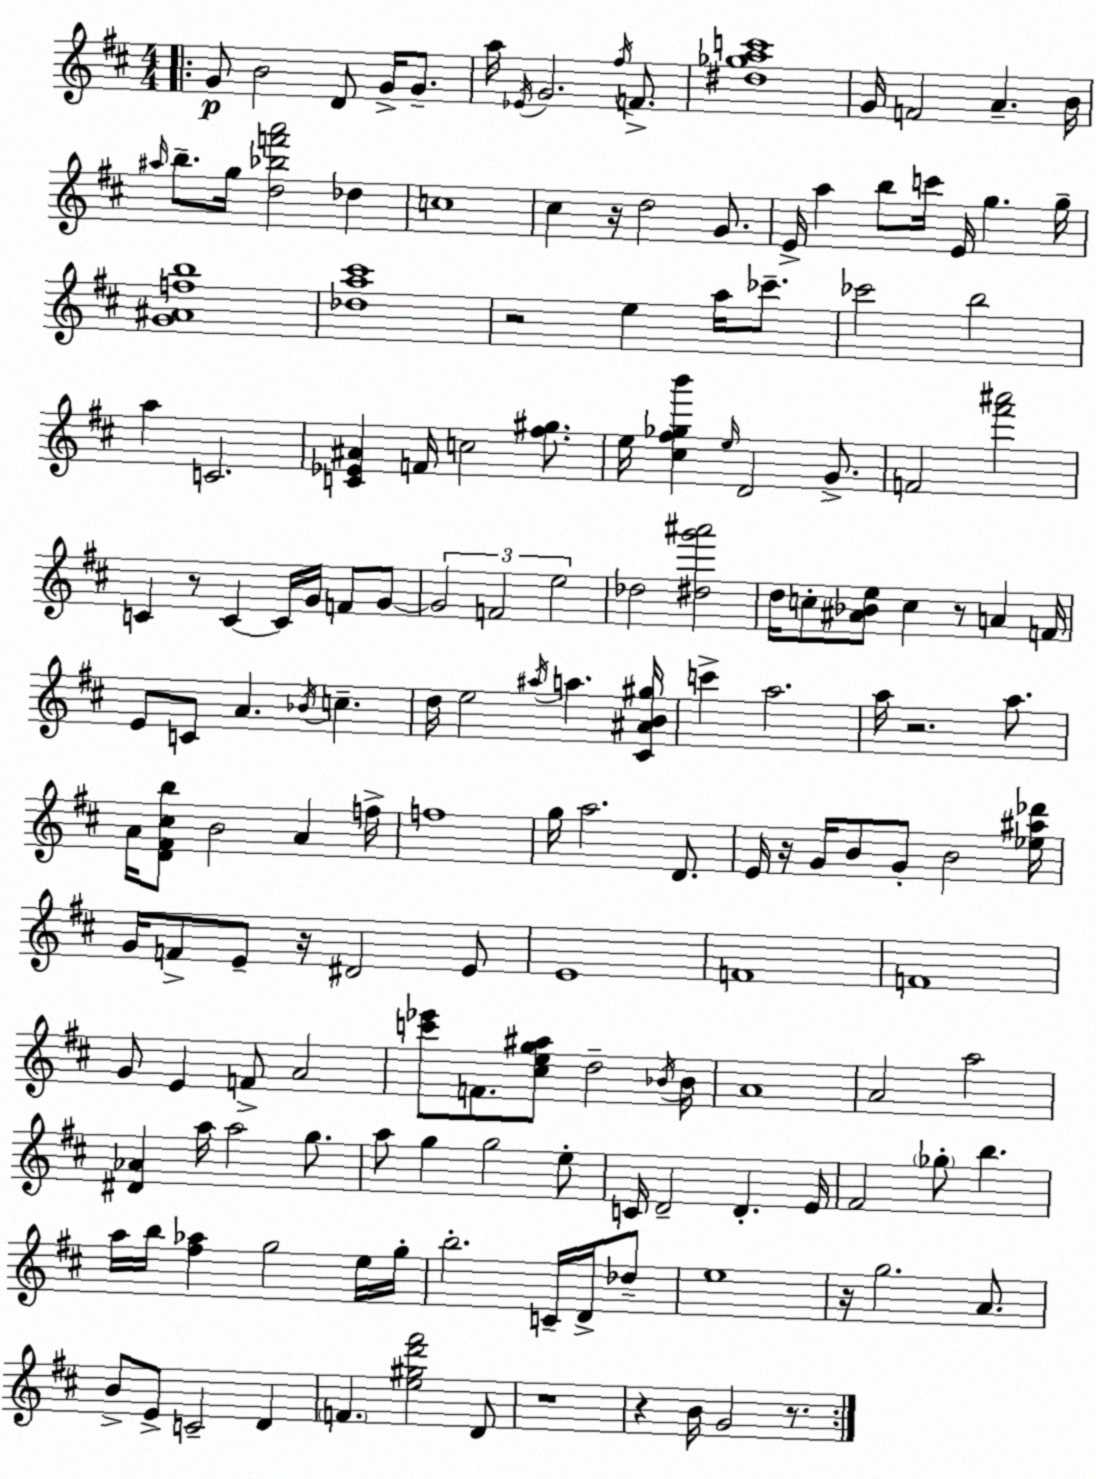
X:1
T:
M:4/4
L:1/8
K:D
|: !p!G B4 D !accent!G/2 !tenuto!G3/2 | a/2 {/_E/2} G6 {/f/2} !accent!=F3/2 | [^d_ga=c']8 | G/2 =F4 !tenuto!A3 B/2 |
{^a/2} !tenuto!b3/2 g/2 [d_b=f'=a']4 _d2 | =c8 | c2 z/2 d4 G3/2 | !accent!E/2 a2 b =c'/2 E/2 g3 !tenuto!g/2 |
[G^A=fb]8 | [_dac']8 | z4 e2 a/2 !tenuto!_c'3/2 | _c'4 b4 |
a2 =C6 | [=C_E^A]2 =F/2 =c4 [^f^g]3/2 | e/2 [cf_gb']2 {e/2} D4 !accent!=G3/2 | =F4 [^f'^a']4 |
=C2 z =C2- =C/2 G/2 =F G- | (3G4 =F4 e4 | _d4 [^dg'^a']4 | d/2 .=c [^A_Be] =c2 z =A2 =F/2 |
E =C A3 {/_B/2} !tenuto!=c3 | d/2 e4 {/^a/2} =a3 [C^AB^g]/2 | !accent!=c'2 a6 | a/2 z6 a3/2 |
A/2 [DFcb] B4 A2 !accent!=f/2 | =f8 | g/2 a6 D3/2 | E/2 z/2 G/2 B .G B4 [_e^a_d']/2 |
G/2 !accent!=F !tenuto!E z/2 ^D4 E | E8 | =F8 | =F8 |
G E2 !accent!=F A4 | [=c'_e'] =F3/2 [^c=eg^a] !tenuto!d4 {/_B/2} _B/2 | A8 | A4 a4 |
[^D_A]2 =a/2 =a4 g3/2 | a g2 g4 .e | =C/2 !tenuto!D4 .D3 E/2 | F4 ._g b3 |
a/2 b/2 [f_a]2 g4 e/2 .g/2 | .b6 !tenuto!=C/2 !accent!D/2 !tenuto!_d | e8 | z/2 g6 A3/2 |
!accent!B !accent!E !tenuto!=C4 D2 | =F3 [e^gd'^f']4 D | z8 | z2 B/2 G4 z3/2 :|